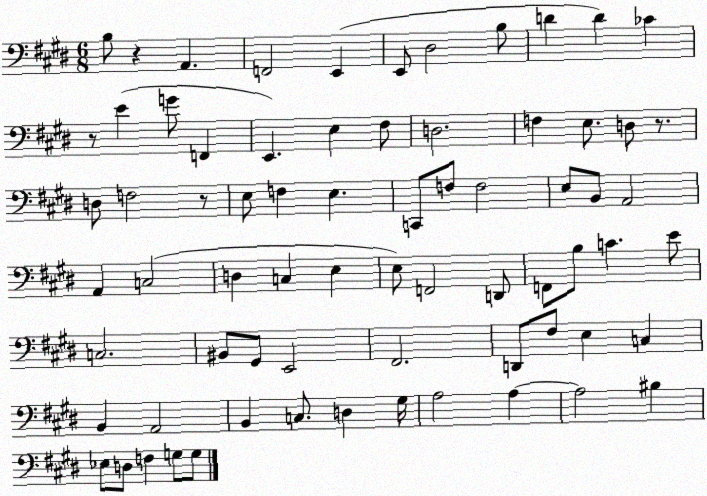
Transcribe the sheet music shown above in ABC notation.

X:1
T:
M:6/8
L:1/8
K:E clef=bass
B, z2 A,,3 | =F,,4 (E,,2 | E,, D,4 B, | =D2 =D2) _C2 |
z (E2 =G =F,,2 | E,,3) E,2 F, | =D,6 | =F,2 E,3/2 =D, z3/2 |
=D, =F,4 z | E, =F,2 E,3 | =C,, =F, =F,4 | E, B,, A,,4 |
A,,2 (=C,4 | =D,2 =C,2 E,2 | E,) =F,,4 =D,, | =F,, B, =C3 E |
=C,6 | ^B,, G,, E,,4 | F,,6 | =D,, F, E,2 =C,2 |
B,,2 A,,4 | B,,2 =C,3/2 =D,2 G,/2 | A,4 A,2- | A,4 ^B,2 |
_E, =D, =F,2 =G, =G, |]